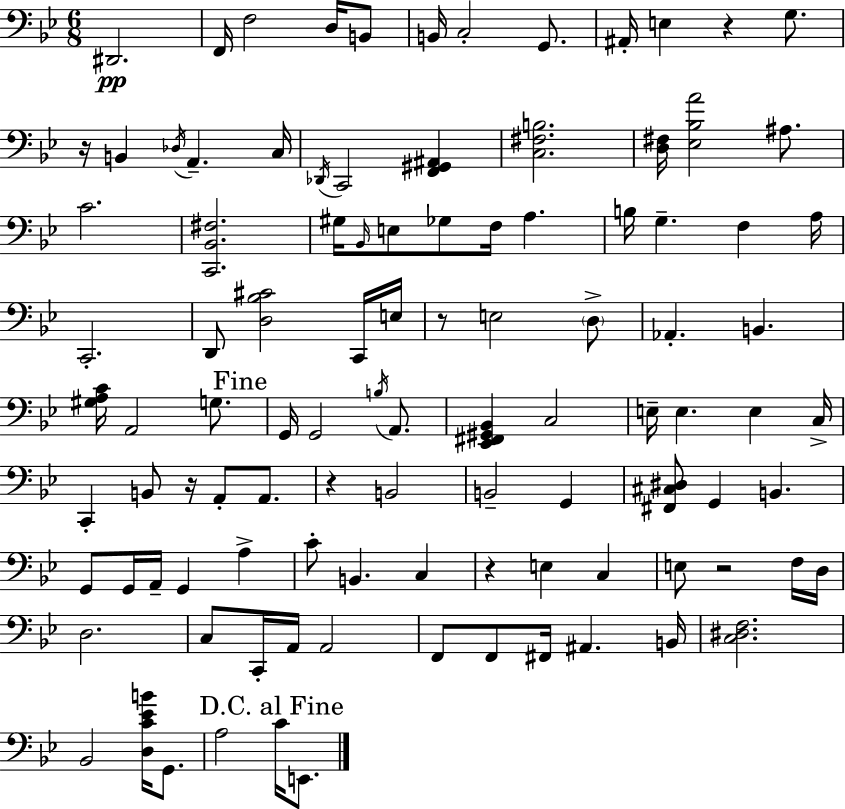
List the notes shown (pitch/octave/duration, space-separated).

D#2/h. F2/s F3/h D3/s B2/e B2/s C3/h G2/e. A#2/s E3/q R/q G3/e. R/s B2/q {Db3/s} A2/q. C3/s {Db2/s} C2/h [F2,G#2,A#2]/q [C3,F#3,B3]/h. [D3,F#3]/s [Eb3,Bb3,A4]/h A#3/e. C4/h. [C2,Bb2,F#3]/h. G#3/s {Bb2/s} E3/e Gb3/e F3/s A3/q. B3/s G3/q. F3/q A3/s C2/h. D2/e [D3,Bb3,C#4]/h C2/s E3/s R/e E3/h D3/e Ab2/q. B2/q. [G#3,A3,C4]/s A2/h G3/e. G2/s G2/h {B3/s} A2/e. [Eb2,F#2,G#2,Bb2]/q C3/h E3/s E3/q. E3/q C3/s C2/q B2/e R/s A2/e A2/e. R/q B2/h B2/h G2/q [F#2,C#3,D#3]/e G2/q B2/q. G2/e G2/s A2/s G2/q A3/q C4/e B2/q. C3/q R/q E3/q C3/q E3/e R/h F3/s D3/s D3/h. C3/e C2/s A2/s A2/h F2/e F2/e F#2/s A#2/q. B2/s [C3,D#3,F3]/h. Bb2/h [D3,C4,Eb4,B4]/s G2/e. A3/h C4/s E2/e.